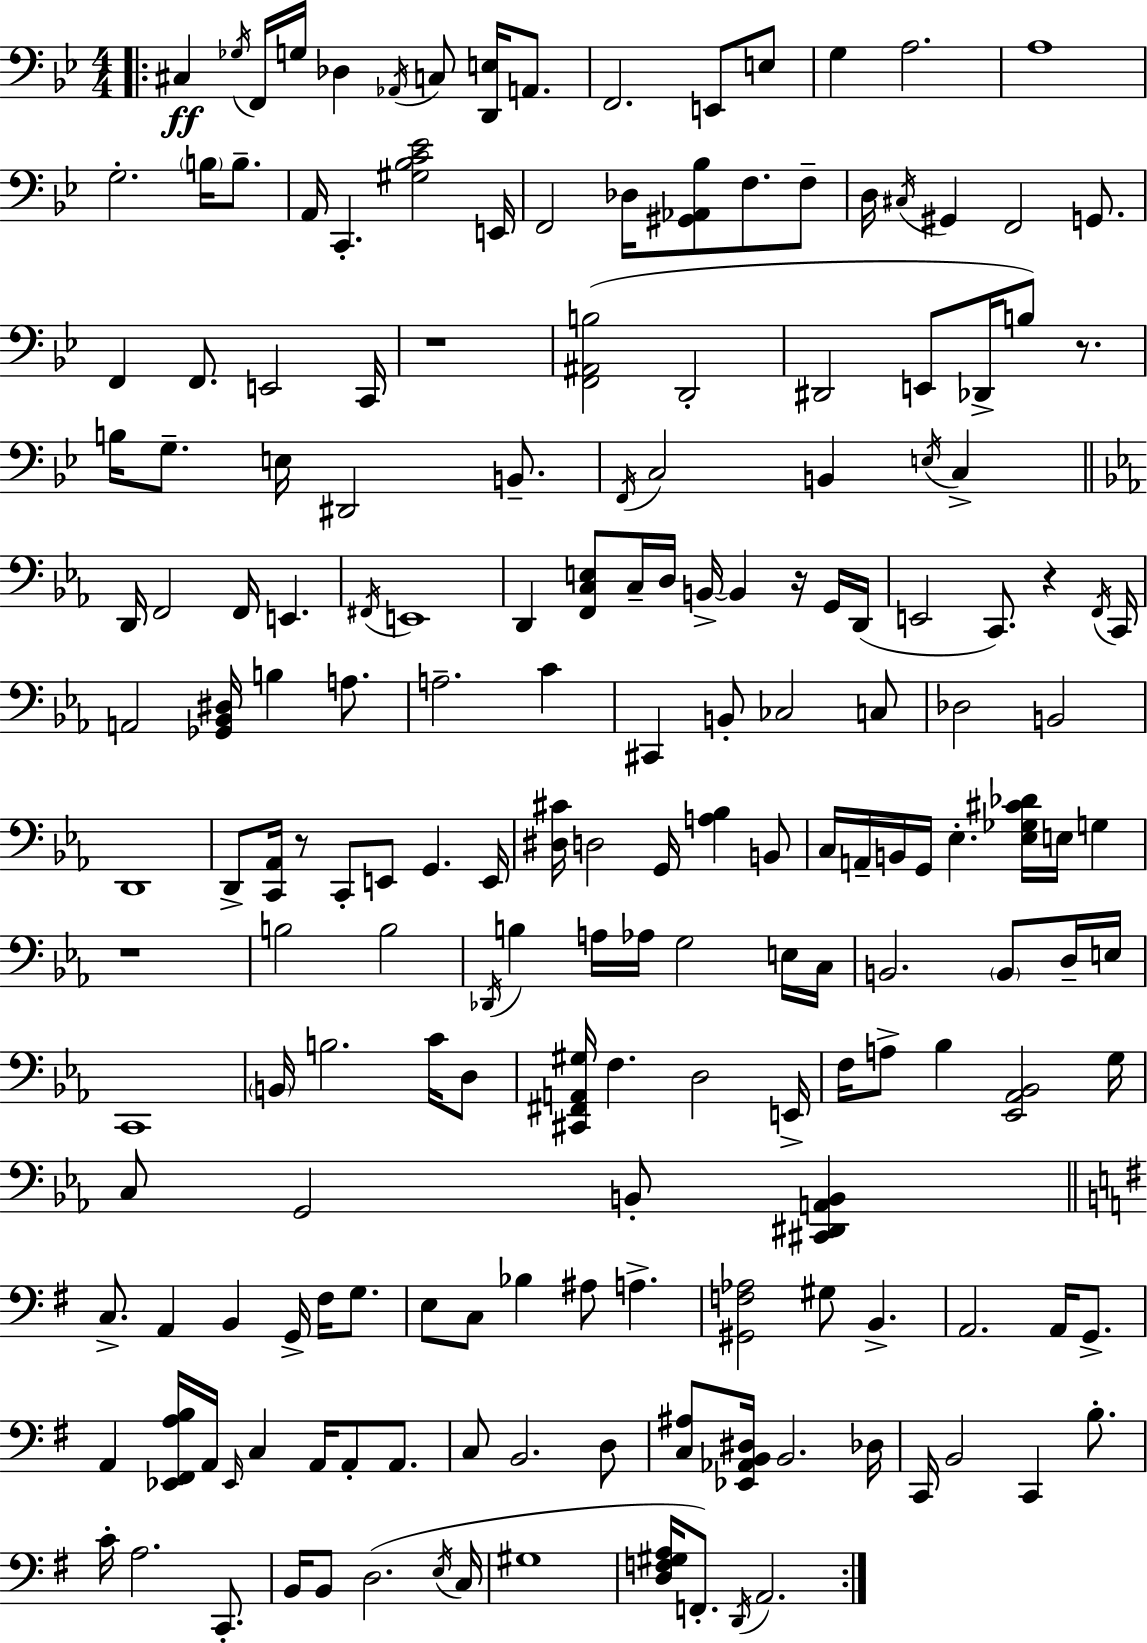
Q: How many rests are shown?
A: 6